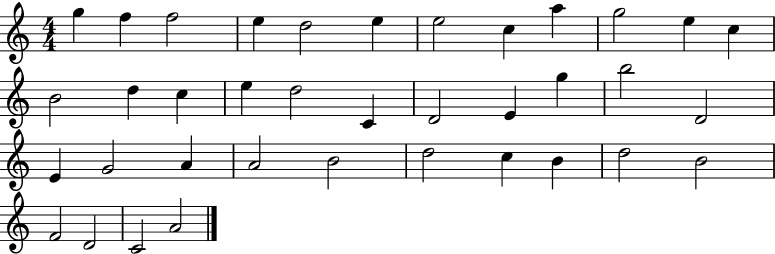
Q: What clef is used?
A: treble